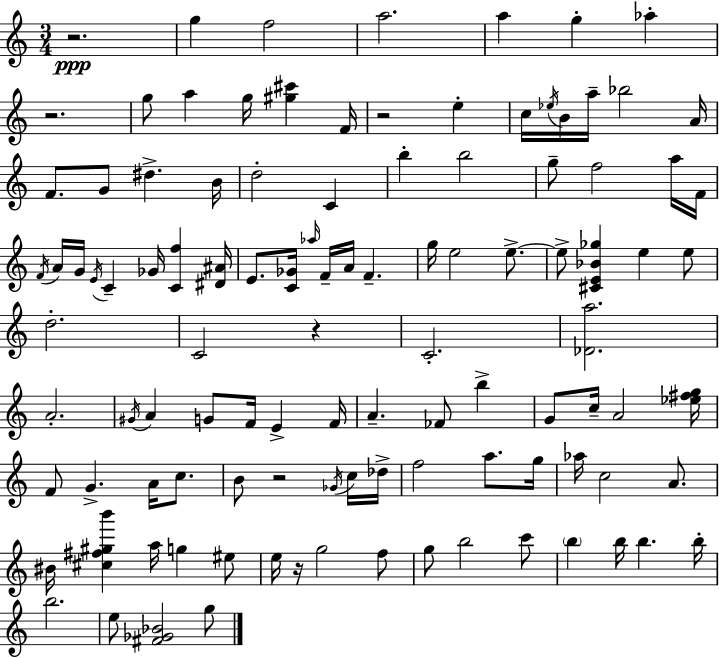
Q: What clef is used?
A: treble